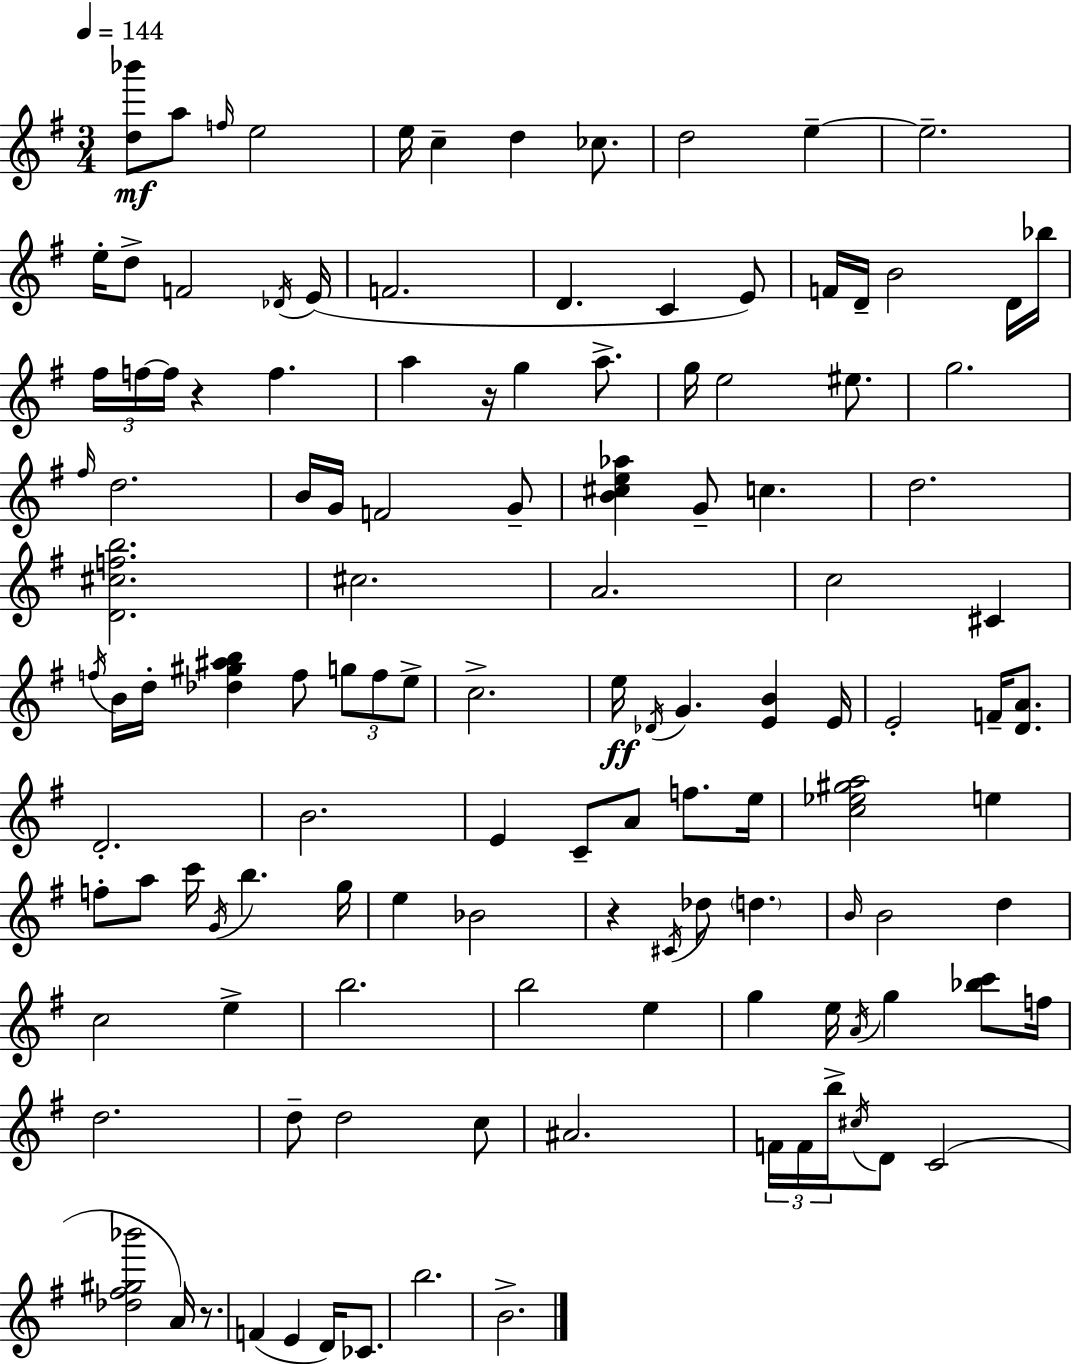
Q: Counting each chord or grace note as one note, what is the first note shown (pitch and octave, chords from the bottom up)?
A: [D5,Bb6]